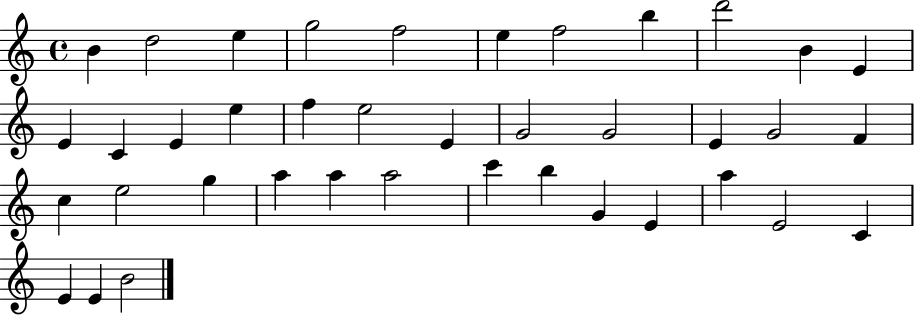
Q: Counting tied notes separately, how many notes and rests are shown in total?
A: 39